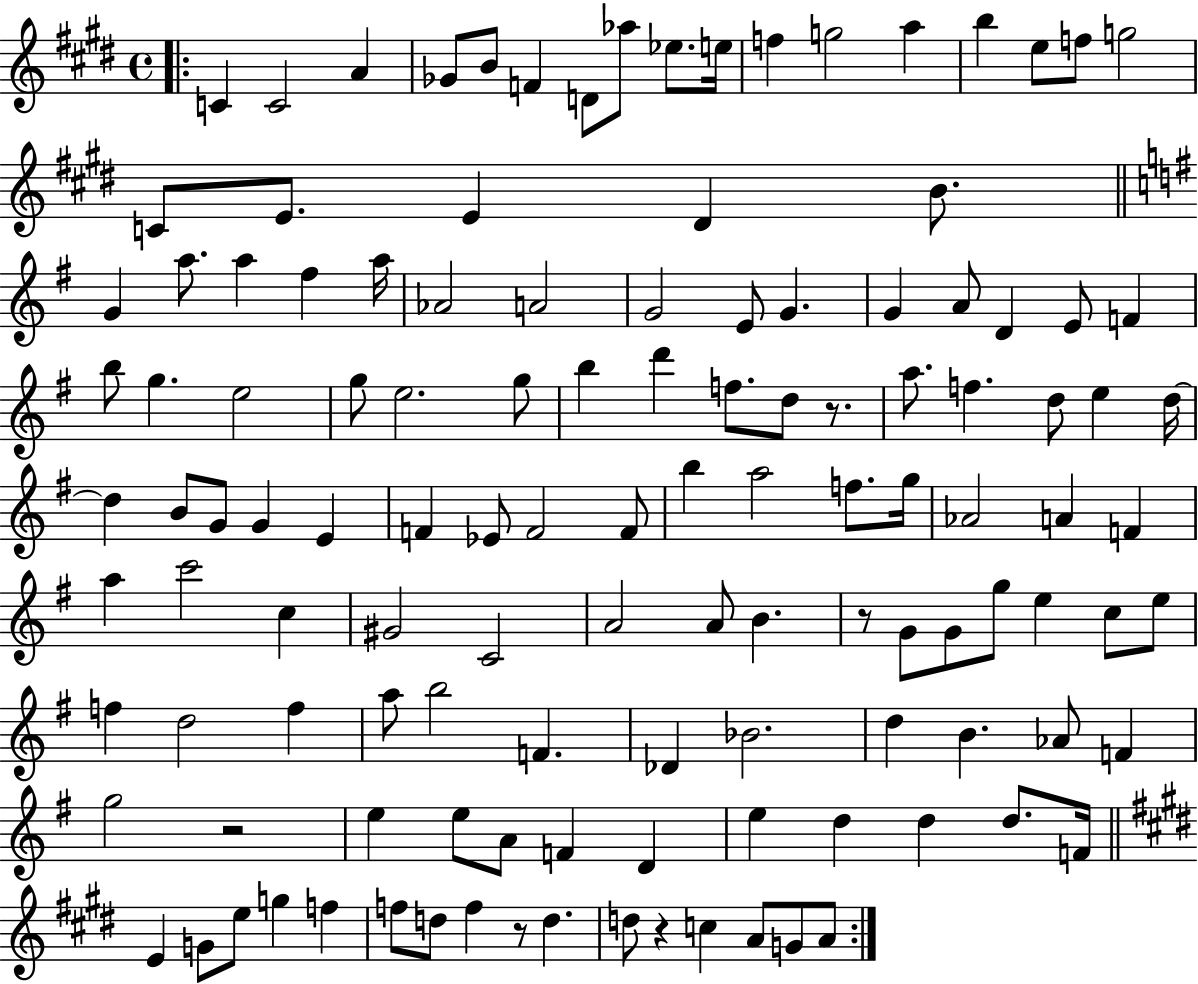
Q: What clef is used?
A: treble